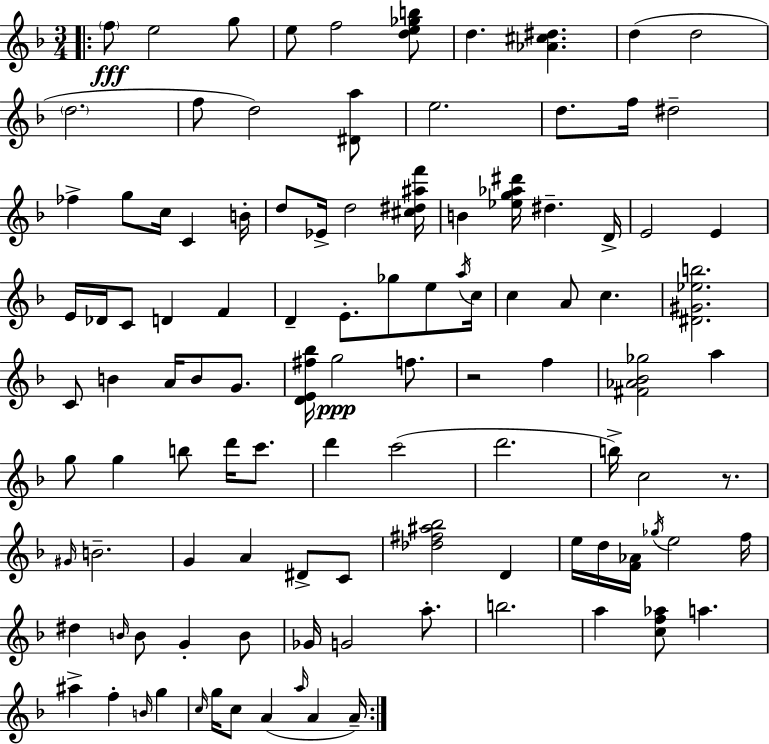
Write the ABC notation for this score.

X:1
T:
M:3/4
L:1/8
K:F
|: !fff!f e4 g | e f4 [de_g=b] | d3 [_A^c^d]3 | (d2 d4 |
d6 | f d4) [^Da] | e6 | d3/2 f/2 !tenuto!^d4 |
!accent!_f2 g c/2 C2 .=B/2 | d !accent!_E/2 d4 [^c^d^af']/2 | =B2 [_eg_a^d']/2 !tenuto!^d3 !accent!=D/2 | E4 E2 |
E/2 _D/2 C =D2 F2 | !tenuto!D2 .E3/2 _g e {/a/2} c/2 | c2 A c3 | [^D^G_e=b]6 |
C =B2 A/2 =B G3/2 | [DE^fb]/2 !ppp!g4 =f3/2 | z4 f2 | [^F_AB_g]4 =a2 |
g g2 =b d'/2 c'3/2 | d'2 (c'4 | d'6 | !accent!=b/2) c4 z3/2 |
{^G/2} !tenuto!=B6 | G2 A2 !accent!^D C | [_d^f^ab]4 =D2 | e/2 d/2 [F_A]/2 {/_g/2} e4 f/2 |
^d2 {=B/2} =B .G2 =B | _G/2 =G4 .a3/2 | =b6 | a2 [cf_a] =a3 |
!accent!^a2 .f2 {=B/2} g2 | {c/2} g/2 c (A2 {a/2} A2 !tenuto!A/2) :|